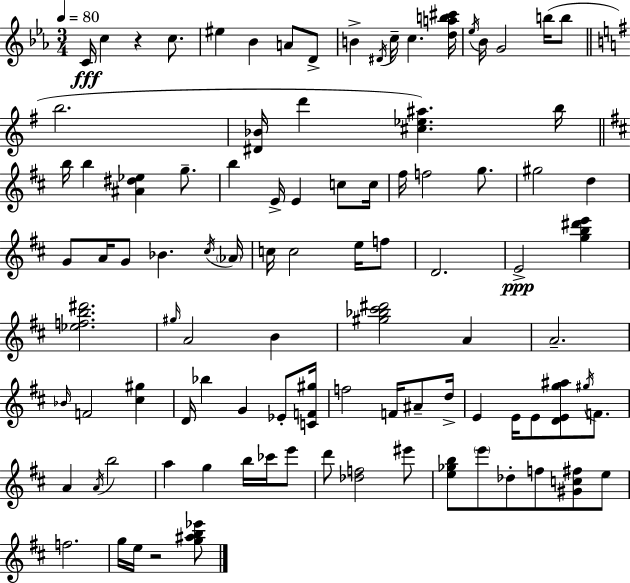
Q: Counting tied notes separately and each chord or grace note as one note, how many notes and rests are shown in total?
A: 97